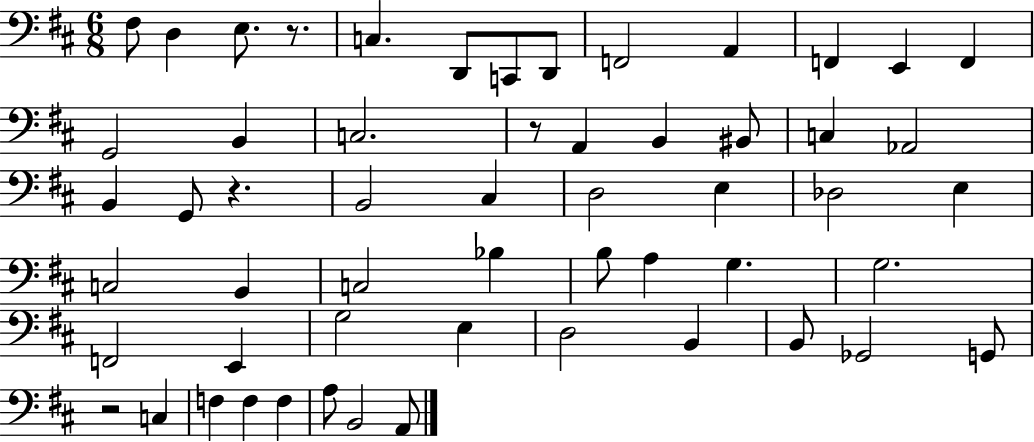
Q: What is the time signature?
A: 6/8